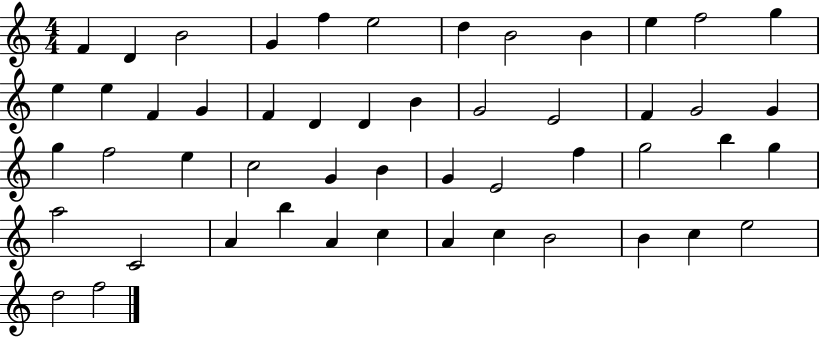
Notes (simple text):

F4/q D4/q B4/h G4/q F5/q E5/h D5/q B4/h B4/q E5/q F5/h G5/q E5/q E5/q F4/q G4/q F4/q D4/q D4/q B4/q G4/h E4/h F4/q G4/h G4/q G5/q F5/h E5/q C5/h G4/q B4/q G4/q E4/h F5/q G5/h B5/q G5/q A5/h C4/h A4/q B5/q A4/q C5/q A4/q C5/q B4/h B4/q C5/q E5/h D5/h F5/h